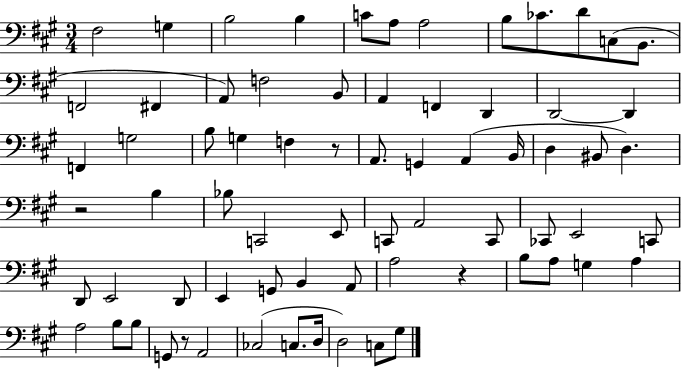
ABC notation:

X:1
T:
M:3/4
L:1/8
K:A clef=bass
F,4 =G,2 | B,4 B,2 | =C A, A,4 | B, _C3/2 D (=C, B,,3/2 |
=F,,4 ^F,,2 | A,,) =F,4 B,, | A,,2 =F,,2 D,,2 | D,,4- D,,2 |
=F,,2 =G,4 | B, =G,2 =F,2 z | A,,3/2 =G,,2 (A,,2 B,,/2 | D,2 ^B,, D,3) |
z4 B,2 | _B, =C,,4 E,, | =C,, A,,4 =C,, | _C,, E,,4 =C,, |
D,, E,,4 D,, | E,,2 =G,, B,,2 A,, | A,4 z2 | B, A, =G,2 A,2 |
A,4 B, B, | =G,, z A,,4 | (_C,4 =C,3/2 D,/2 | D,4) =C, G, |]